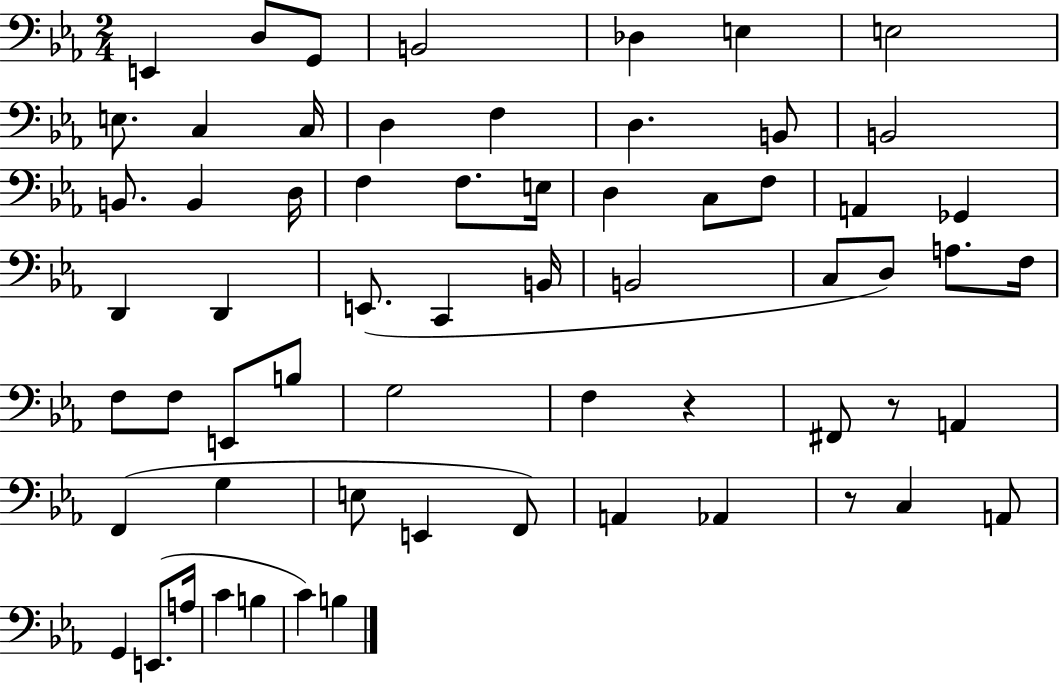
E2/q D3/e G2/e B2/h Db3/q E3/q E3/h E3/e. C3/q C3/s D3/q F3/q D3/q. B2/e B2/h B2/e. B2/q D3/s F3/q F3/e. E3/s D3/q C3/e F3/e A2/q Gb2/q D2/q D2/q E2/e. C2/q B2/s B2/h C3/e D3/e A3/e. F3/s F3/e F3/e E2/e B3/e G3/h F3/q R/q F#2/e R/e A2/q F2/q G3/q E3/e E2/q F2/e A2/q Ab2/q R/e C3/q A2/e G2/q E2/e. A3/s C4/q B3/q C4/q B3/q